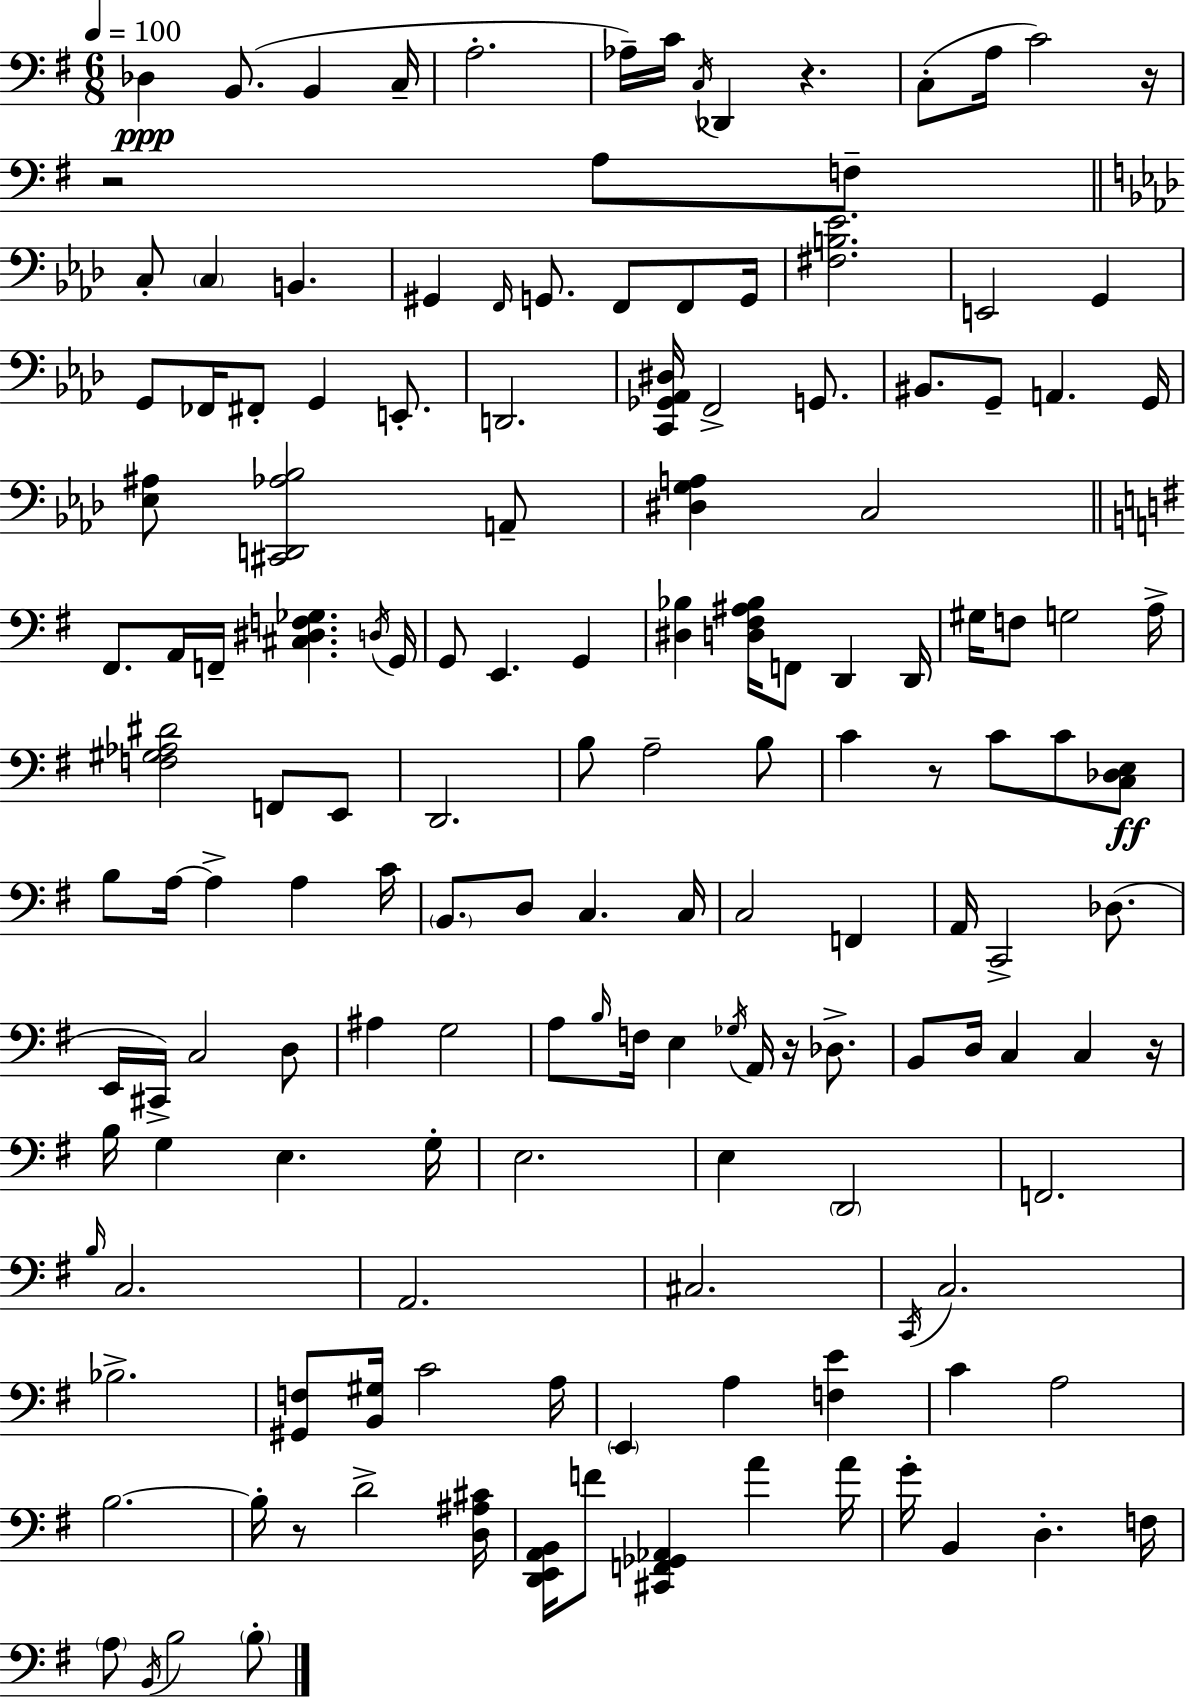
Db3/q B2/e. B2/q C3/s A3/h. Ab3/s C4/s {C3/s} Db2/q R/q. C3/e A3/s C4/h R/s R/h A3/e F3/e C3/e C3/q B2/q. G#2/q {F2/s} G2/e. F2/e F2/e G2/s [F#3,B3,Eb4]/h. E2/h G2/q G2/e Fb2/s F#2/e G2/q E2/e. D2/h. [C2,Gb2,Ab2,D#3]/s F2/h G2/e. B#2/e. G2/e A2/q. G2/s [Eb3,A#3]/e [C#2,D2,Ab3,Bb3]/h A2/e [D#3,G3,A3]/q C3/h F#2/e. A2/s F2/s [C#3,D#3,F3,Gb3]/q. {D3/s} G2/s G2/e E2/q. G2/q [D#3,Bb3]/q [D3,F#3,A#3,Bb3]/s F2/e D2/q D2/s G#3/s F3/e G3/h A3/s [F3,G#3,Ab3,D#4]/h F2/e E2/e D2/h. B3/e A3/h B3/e C4/q R/e C4/e C4/e [C3,Db3,E3]/e B3/e A3/s A3/q A3/q C4/s B2/e. D3/e C3/q. C3/s C3/h F2/q A2/s C2/h Db3/e. E2/s C#2/s C3/h D3/e A#3/q G3/h A3/e {B3/s} F3/s E3/q {Gb3/s} A2/s R/s Db3/e. B2/e D3/s C3/q C3/q R/s B3/s G3/q E3/q. G3/s E3/h. E3/q D2/h F2/h. {B3/s} C3/h. A2/h. C#3/h. {C2/s} C3/h. Bb3/h. [G#2,F3]/e [B2,G#3]/s C4/h A3/s E2/q A3/q [F3,E4]/q C4/q A3/h B3/h. B3/s R/e D4/h [D3,A#3,C#4]/s [D2,E2,A2,B2]/s F4/e [C#2,F2,Gb2,Ab2]/q A4/q A4/s G4/s B2/q D3/q. F3/s A3/e {B2/s} B3/h B3/e